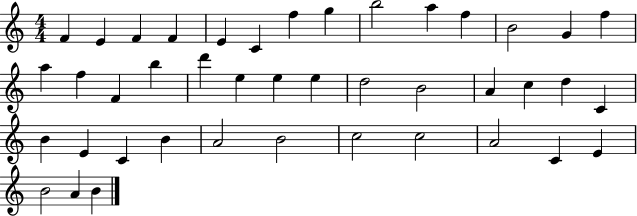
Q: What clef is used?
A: treble